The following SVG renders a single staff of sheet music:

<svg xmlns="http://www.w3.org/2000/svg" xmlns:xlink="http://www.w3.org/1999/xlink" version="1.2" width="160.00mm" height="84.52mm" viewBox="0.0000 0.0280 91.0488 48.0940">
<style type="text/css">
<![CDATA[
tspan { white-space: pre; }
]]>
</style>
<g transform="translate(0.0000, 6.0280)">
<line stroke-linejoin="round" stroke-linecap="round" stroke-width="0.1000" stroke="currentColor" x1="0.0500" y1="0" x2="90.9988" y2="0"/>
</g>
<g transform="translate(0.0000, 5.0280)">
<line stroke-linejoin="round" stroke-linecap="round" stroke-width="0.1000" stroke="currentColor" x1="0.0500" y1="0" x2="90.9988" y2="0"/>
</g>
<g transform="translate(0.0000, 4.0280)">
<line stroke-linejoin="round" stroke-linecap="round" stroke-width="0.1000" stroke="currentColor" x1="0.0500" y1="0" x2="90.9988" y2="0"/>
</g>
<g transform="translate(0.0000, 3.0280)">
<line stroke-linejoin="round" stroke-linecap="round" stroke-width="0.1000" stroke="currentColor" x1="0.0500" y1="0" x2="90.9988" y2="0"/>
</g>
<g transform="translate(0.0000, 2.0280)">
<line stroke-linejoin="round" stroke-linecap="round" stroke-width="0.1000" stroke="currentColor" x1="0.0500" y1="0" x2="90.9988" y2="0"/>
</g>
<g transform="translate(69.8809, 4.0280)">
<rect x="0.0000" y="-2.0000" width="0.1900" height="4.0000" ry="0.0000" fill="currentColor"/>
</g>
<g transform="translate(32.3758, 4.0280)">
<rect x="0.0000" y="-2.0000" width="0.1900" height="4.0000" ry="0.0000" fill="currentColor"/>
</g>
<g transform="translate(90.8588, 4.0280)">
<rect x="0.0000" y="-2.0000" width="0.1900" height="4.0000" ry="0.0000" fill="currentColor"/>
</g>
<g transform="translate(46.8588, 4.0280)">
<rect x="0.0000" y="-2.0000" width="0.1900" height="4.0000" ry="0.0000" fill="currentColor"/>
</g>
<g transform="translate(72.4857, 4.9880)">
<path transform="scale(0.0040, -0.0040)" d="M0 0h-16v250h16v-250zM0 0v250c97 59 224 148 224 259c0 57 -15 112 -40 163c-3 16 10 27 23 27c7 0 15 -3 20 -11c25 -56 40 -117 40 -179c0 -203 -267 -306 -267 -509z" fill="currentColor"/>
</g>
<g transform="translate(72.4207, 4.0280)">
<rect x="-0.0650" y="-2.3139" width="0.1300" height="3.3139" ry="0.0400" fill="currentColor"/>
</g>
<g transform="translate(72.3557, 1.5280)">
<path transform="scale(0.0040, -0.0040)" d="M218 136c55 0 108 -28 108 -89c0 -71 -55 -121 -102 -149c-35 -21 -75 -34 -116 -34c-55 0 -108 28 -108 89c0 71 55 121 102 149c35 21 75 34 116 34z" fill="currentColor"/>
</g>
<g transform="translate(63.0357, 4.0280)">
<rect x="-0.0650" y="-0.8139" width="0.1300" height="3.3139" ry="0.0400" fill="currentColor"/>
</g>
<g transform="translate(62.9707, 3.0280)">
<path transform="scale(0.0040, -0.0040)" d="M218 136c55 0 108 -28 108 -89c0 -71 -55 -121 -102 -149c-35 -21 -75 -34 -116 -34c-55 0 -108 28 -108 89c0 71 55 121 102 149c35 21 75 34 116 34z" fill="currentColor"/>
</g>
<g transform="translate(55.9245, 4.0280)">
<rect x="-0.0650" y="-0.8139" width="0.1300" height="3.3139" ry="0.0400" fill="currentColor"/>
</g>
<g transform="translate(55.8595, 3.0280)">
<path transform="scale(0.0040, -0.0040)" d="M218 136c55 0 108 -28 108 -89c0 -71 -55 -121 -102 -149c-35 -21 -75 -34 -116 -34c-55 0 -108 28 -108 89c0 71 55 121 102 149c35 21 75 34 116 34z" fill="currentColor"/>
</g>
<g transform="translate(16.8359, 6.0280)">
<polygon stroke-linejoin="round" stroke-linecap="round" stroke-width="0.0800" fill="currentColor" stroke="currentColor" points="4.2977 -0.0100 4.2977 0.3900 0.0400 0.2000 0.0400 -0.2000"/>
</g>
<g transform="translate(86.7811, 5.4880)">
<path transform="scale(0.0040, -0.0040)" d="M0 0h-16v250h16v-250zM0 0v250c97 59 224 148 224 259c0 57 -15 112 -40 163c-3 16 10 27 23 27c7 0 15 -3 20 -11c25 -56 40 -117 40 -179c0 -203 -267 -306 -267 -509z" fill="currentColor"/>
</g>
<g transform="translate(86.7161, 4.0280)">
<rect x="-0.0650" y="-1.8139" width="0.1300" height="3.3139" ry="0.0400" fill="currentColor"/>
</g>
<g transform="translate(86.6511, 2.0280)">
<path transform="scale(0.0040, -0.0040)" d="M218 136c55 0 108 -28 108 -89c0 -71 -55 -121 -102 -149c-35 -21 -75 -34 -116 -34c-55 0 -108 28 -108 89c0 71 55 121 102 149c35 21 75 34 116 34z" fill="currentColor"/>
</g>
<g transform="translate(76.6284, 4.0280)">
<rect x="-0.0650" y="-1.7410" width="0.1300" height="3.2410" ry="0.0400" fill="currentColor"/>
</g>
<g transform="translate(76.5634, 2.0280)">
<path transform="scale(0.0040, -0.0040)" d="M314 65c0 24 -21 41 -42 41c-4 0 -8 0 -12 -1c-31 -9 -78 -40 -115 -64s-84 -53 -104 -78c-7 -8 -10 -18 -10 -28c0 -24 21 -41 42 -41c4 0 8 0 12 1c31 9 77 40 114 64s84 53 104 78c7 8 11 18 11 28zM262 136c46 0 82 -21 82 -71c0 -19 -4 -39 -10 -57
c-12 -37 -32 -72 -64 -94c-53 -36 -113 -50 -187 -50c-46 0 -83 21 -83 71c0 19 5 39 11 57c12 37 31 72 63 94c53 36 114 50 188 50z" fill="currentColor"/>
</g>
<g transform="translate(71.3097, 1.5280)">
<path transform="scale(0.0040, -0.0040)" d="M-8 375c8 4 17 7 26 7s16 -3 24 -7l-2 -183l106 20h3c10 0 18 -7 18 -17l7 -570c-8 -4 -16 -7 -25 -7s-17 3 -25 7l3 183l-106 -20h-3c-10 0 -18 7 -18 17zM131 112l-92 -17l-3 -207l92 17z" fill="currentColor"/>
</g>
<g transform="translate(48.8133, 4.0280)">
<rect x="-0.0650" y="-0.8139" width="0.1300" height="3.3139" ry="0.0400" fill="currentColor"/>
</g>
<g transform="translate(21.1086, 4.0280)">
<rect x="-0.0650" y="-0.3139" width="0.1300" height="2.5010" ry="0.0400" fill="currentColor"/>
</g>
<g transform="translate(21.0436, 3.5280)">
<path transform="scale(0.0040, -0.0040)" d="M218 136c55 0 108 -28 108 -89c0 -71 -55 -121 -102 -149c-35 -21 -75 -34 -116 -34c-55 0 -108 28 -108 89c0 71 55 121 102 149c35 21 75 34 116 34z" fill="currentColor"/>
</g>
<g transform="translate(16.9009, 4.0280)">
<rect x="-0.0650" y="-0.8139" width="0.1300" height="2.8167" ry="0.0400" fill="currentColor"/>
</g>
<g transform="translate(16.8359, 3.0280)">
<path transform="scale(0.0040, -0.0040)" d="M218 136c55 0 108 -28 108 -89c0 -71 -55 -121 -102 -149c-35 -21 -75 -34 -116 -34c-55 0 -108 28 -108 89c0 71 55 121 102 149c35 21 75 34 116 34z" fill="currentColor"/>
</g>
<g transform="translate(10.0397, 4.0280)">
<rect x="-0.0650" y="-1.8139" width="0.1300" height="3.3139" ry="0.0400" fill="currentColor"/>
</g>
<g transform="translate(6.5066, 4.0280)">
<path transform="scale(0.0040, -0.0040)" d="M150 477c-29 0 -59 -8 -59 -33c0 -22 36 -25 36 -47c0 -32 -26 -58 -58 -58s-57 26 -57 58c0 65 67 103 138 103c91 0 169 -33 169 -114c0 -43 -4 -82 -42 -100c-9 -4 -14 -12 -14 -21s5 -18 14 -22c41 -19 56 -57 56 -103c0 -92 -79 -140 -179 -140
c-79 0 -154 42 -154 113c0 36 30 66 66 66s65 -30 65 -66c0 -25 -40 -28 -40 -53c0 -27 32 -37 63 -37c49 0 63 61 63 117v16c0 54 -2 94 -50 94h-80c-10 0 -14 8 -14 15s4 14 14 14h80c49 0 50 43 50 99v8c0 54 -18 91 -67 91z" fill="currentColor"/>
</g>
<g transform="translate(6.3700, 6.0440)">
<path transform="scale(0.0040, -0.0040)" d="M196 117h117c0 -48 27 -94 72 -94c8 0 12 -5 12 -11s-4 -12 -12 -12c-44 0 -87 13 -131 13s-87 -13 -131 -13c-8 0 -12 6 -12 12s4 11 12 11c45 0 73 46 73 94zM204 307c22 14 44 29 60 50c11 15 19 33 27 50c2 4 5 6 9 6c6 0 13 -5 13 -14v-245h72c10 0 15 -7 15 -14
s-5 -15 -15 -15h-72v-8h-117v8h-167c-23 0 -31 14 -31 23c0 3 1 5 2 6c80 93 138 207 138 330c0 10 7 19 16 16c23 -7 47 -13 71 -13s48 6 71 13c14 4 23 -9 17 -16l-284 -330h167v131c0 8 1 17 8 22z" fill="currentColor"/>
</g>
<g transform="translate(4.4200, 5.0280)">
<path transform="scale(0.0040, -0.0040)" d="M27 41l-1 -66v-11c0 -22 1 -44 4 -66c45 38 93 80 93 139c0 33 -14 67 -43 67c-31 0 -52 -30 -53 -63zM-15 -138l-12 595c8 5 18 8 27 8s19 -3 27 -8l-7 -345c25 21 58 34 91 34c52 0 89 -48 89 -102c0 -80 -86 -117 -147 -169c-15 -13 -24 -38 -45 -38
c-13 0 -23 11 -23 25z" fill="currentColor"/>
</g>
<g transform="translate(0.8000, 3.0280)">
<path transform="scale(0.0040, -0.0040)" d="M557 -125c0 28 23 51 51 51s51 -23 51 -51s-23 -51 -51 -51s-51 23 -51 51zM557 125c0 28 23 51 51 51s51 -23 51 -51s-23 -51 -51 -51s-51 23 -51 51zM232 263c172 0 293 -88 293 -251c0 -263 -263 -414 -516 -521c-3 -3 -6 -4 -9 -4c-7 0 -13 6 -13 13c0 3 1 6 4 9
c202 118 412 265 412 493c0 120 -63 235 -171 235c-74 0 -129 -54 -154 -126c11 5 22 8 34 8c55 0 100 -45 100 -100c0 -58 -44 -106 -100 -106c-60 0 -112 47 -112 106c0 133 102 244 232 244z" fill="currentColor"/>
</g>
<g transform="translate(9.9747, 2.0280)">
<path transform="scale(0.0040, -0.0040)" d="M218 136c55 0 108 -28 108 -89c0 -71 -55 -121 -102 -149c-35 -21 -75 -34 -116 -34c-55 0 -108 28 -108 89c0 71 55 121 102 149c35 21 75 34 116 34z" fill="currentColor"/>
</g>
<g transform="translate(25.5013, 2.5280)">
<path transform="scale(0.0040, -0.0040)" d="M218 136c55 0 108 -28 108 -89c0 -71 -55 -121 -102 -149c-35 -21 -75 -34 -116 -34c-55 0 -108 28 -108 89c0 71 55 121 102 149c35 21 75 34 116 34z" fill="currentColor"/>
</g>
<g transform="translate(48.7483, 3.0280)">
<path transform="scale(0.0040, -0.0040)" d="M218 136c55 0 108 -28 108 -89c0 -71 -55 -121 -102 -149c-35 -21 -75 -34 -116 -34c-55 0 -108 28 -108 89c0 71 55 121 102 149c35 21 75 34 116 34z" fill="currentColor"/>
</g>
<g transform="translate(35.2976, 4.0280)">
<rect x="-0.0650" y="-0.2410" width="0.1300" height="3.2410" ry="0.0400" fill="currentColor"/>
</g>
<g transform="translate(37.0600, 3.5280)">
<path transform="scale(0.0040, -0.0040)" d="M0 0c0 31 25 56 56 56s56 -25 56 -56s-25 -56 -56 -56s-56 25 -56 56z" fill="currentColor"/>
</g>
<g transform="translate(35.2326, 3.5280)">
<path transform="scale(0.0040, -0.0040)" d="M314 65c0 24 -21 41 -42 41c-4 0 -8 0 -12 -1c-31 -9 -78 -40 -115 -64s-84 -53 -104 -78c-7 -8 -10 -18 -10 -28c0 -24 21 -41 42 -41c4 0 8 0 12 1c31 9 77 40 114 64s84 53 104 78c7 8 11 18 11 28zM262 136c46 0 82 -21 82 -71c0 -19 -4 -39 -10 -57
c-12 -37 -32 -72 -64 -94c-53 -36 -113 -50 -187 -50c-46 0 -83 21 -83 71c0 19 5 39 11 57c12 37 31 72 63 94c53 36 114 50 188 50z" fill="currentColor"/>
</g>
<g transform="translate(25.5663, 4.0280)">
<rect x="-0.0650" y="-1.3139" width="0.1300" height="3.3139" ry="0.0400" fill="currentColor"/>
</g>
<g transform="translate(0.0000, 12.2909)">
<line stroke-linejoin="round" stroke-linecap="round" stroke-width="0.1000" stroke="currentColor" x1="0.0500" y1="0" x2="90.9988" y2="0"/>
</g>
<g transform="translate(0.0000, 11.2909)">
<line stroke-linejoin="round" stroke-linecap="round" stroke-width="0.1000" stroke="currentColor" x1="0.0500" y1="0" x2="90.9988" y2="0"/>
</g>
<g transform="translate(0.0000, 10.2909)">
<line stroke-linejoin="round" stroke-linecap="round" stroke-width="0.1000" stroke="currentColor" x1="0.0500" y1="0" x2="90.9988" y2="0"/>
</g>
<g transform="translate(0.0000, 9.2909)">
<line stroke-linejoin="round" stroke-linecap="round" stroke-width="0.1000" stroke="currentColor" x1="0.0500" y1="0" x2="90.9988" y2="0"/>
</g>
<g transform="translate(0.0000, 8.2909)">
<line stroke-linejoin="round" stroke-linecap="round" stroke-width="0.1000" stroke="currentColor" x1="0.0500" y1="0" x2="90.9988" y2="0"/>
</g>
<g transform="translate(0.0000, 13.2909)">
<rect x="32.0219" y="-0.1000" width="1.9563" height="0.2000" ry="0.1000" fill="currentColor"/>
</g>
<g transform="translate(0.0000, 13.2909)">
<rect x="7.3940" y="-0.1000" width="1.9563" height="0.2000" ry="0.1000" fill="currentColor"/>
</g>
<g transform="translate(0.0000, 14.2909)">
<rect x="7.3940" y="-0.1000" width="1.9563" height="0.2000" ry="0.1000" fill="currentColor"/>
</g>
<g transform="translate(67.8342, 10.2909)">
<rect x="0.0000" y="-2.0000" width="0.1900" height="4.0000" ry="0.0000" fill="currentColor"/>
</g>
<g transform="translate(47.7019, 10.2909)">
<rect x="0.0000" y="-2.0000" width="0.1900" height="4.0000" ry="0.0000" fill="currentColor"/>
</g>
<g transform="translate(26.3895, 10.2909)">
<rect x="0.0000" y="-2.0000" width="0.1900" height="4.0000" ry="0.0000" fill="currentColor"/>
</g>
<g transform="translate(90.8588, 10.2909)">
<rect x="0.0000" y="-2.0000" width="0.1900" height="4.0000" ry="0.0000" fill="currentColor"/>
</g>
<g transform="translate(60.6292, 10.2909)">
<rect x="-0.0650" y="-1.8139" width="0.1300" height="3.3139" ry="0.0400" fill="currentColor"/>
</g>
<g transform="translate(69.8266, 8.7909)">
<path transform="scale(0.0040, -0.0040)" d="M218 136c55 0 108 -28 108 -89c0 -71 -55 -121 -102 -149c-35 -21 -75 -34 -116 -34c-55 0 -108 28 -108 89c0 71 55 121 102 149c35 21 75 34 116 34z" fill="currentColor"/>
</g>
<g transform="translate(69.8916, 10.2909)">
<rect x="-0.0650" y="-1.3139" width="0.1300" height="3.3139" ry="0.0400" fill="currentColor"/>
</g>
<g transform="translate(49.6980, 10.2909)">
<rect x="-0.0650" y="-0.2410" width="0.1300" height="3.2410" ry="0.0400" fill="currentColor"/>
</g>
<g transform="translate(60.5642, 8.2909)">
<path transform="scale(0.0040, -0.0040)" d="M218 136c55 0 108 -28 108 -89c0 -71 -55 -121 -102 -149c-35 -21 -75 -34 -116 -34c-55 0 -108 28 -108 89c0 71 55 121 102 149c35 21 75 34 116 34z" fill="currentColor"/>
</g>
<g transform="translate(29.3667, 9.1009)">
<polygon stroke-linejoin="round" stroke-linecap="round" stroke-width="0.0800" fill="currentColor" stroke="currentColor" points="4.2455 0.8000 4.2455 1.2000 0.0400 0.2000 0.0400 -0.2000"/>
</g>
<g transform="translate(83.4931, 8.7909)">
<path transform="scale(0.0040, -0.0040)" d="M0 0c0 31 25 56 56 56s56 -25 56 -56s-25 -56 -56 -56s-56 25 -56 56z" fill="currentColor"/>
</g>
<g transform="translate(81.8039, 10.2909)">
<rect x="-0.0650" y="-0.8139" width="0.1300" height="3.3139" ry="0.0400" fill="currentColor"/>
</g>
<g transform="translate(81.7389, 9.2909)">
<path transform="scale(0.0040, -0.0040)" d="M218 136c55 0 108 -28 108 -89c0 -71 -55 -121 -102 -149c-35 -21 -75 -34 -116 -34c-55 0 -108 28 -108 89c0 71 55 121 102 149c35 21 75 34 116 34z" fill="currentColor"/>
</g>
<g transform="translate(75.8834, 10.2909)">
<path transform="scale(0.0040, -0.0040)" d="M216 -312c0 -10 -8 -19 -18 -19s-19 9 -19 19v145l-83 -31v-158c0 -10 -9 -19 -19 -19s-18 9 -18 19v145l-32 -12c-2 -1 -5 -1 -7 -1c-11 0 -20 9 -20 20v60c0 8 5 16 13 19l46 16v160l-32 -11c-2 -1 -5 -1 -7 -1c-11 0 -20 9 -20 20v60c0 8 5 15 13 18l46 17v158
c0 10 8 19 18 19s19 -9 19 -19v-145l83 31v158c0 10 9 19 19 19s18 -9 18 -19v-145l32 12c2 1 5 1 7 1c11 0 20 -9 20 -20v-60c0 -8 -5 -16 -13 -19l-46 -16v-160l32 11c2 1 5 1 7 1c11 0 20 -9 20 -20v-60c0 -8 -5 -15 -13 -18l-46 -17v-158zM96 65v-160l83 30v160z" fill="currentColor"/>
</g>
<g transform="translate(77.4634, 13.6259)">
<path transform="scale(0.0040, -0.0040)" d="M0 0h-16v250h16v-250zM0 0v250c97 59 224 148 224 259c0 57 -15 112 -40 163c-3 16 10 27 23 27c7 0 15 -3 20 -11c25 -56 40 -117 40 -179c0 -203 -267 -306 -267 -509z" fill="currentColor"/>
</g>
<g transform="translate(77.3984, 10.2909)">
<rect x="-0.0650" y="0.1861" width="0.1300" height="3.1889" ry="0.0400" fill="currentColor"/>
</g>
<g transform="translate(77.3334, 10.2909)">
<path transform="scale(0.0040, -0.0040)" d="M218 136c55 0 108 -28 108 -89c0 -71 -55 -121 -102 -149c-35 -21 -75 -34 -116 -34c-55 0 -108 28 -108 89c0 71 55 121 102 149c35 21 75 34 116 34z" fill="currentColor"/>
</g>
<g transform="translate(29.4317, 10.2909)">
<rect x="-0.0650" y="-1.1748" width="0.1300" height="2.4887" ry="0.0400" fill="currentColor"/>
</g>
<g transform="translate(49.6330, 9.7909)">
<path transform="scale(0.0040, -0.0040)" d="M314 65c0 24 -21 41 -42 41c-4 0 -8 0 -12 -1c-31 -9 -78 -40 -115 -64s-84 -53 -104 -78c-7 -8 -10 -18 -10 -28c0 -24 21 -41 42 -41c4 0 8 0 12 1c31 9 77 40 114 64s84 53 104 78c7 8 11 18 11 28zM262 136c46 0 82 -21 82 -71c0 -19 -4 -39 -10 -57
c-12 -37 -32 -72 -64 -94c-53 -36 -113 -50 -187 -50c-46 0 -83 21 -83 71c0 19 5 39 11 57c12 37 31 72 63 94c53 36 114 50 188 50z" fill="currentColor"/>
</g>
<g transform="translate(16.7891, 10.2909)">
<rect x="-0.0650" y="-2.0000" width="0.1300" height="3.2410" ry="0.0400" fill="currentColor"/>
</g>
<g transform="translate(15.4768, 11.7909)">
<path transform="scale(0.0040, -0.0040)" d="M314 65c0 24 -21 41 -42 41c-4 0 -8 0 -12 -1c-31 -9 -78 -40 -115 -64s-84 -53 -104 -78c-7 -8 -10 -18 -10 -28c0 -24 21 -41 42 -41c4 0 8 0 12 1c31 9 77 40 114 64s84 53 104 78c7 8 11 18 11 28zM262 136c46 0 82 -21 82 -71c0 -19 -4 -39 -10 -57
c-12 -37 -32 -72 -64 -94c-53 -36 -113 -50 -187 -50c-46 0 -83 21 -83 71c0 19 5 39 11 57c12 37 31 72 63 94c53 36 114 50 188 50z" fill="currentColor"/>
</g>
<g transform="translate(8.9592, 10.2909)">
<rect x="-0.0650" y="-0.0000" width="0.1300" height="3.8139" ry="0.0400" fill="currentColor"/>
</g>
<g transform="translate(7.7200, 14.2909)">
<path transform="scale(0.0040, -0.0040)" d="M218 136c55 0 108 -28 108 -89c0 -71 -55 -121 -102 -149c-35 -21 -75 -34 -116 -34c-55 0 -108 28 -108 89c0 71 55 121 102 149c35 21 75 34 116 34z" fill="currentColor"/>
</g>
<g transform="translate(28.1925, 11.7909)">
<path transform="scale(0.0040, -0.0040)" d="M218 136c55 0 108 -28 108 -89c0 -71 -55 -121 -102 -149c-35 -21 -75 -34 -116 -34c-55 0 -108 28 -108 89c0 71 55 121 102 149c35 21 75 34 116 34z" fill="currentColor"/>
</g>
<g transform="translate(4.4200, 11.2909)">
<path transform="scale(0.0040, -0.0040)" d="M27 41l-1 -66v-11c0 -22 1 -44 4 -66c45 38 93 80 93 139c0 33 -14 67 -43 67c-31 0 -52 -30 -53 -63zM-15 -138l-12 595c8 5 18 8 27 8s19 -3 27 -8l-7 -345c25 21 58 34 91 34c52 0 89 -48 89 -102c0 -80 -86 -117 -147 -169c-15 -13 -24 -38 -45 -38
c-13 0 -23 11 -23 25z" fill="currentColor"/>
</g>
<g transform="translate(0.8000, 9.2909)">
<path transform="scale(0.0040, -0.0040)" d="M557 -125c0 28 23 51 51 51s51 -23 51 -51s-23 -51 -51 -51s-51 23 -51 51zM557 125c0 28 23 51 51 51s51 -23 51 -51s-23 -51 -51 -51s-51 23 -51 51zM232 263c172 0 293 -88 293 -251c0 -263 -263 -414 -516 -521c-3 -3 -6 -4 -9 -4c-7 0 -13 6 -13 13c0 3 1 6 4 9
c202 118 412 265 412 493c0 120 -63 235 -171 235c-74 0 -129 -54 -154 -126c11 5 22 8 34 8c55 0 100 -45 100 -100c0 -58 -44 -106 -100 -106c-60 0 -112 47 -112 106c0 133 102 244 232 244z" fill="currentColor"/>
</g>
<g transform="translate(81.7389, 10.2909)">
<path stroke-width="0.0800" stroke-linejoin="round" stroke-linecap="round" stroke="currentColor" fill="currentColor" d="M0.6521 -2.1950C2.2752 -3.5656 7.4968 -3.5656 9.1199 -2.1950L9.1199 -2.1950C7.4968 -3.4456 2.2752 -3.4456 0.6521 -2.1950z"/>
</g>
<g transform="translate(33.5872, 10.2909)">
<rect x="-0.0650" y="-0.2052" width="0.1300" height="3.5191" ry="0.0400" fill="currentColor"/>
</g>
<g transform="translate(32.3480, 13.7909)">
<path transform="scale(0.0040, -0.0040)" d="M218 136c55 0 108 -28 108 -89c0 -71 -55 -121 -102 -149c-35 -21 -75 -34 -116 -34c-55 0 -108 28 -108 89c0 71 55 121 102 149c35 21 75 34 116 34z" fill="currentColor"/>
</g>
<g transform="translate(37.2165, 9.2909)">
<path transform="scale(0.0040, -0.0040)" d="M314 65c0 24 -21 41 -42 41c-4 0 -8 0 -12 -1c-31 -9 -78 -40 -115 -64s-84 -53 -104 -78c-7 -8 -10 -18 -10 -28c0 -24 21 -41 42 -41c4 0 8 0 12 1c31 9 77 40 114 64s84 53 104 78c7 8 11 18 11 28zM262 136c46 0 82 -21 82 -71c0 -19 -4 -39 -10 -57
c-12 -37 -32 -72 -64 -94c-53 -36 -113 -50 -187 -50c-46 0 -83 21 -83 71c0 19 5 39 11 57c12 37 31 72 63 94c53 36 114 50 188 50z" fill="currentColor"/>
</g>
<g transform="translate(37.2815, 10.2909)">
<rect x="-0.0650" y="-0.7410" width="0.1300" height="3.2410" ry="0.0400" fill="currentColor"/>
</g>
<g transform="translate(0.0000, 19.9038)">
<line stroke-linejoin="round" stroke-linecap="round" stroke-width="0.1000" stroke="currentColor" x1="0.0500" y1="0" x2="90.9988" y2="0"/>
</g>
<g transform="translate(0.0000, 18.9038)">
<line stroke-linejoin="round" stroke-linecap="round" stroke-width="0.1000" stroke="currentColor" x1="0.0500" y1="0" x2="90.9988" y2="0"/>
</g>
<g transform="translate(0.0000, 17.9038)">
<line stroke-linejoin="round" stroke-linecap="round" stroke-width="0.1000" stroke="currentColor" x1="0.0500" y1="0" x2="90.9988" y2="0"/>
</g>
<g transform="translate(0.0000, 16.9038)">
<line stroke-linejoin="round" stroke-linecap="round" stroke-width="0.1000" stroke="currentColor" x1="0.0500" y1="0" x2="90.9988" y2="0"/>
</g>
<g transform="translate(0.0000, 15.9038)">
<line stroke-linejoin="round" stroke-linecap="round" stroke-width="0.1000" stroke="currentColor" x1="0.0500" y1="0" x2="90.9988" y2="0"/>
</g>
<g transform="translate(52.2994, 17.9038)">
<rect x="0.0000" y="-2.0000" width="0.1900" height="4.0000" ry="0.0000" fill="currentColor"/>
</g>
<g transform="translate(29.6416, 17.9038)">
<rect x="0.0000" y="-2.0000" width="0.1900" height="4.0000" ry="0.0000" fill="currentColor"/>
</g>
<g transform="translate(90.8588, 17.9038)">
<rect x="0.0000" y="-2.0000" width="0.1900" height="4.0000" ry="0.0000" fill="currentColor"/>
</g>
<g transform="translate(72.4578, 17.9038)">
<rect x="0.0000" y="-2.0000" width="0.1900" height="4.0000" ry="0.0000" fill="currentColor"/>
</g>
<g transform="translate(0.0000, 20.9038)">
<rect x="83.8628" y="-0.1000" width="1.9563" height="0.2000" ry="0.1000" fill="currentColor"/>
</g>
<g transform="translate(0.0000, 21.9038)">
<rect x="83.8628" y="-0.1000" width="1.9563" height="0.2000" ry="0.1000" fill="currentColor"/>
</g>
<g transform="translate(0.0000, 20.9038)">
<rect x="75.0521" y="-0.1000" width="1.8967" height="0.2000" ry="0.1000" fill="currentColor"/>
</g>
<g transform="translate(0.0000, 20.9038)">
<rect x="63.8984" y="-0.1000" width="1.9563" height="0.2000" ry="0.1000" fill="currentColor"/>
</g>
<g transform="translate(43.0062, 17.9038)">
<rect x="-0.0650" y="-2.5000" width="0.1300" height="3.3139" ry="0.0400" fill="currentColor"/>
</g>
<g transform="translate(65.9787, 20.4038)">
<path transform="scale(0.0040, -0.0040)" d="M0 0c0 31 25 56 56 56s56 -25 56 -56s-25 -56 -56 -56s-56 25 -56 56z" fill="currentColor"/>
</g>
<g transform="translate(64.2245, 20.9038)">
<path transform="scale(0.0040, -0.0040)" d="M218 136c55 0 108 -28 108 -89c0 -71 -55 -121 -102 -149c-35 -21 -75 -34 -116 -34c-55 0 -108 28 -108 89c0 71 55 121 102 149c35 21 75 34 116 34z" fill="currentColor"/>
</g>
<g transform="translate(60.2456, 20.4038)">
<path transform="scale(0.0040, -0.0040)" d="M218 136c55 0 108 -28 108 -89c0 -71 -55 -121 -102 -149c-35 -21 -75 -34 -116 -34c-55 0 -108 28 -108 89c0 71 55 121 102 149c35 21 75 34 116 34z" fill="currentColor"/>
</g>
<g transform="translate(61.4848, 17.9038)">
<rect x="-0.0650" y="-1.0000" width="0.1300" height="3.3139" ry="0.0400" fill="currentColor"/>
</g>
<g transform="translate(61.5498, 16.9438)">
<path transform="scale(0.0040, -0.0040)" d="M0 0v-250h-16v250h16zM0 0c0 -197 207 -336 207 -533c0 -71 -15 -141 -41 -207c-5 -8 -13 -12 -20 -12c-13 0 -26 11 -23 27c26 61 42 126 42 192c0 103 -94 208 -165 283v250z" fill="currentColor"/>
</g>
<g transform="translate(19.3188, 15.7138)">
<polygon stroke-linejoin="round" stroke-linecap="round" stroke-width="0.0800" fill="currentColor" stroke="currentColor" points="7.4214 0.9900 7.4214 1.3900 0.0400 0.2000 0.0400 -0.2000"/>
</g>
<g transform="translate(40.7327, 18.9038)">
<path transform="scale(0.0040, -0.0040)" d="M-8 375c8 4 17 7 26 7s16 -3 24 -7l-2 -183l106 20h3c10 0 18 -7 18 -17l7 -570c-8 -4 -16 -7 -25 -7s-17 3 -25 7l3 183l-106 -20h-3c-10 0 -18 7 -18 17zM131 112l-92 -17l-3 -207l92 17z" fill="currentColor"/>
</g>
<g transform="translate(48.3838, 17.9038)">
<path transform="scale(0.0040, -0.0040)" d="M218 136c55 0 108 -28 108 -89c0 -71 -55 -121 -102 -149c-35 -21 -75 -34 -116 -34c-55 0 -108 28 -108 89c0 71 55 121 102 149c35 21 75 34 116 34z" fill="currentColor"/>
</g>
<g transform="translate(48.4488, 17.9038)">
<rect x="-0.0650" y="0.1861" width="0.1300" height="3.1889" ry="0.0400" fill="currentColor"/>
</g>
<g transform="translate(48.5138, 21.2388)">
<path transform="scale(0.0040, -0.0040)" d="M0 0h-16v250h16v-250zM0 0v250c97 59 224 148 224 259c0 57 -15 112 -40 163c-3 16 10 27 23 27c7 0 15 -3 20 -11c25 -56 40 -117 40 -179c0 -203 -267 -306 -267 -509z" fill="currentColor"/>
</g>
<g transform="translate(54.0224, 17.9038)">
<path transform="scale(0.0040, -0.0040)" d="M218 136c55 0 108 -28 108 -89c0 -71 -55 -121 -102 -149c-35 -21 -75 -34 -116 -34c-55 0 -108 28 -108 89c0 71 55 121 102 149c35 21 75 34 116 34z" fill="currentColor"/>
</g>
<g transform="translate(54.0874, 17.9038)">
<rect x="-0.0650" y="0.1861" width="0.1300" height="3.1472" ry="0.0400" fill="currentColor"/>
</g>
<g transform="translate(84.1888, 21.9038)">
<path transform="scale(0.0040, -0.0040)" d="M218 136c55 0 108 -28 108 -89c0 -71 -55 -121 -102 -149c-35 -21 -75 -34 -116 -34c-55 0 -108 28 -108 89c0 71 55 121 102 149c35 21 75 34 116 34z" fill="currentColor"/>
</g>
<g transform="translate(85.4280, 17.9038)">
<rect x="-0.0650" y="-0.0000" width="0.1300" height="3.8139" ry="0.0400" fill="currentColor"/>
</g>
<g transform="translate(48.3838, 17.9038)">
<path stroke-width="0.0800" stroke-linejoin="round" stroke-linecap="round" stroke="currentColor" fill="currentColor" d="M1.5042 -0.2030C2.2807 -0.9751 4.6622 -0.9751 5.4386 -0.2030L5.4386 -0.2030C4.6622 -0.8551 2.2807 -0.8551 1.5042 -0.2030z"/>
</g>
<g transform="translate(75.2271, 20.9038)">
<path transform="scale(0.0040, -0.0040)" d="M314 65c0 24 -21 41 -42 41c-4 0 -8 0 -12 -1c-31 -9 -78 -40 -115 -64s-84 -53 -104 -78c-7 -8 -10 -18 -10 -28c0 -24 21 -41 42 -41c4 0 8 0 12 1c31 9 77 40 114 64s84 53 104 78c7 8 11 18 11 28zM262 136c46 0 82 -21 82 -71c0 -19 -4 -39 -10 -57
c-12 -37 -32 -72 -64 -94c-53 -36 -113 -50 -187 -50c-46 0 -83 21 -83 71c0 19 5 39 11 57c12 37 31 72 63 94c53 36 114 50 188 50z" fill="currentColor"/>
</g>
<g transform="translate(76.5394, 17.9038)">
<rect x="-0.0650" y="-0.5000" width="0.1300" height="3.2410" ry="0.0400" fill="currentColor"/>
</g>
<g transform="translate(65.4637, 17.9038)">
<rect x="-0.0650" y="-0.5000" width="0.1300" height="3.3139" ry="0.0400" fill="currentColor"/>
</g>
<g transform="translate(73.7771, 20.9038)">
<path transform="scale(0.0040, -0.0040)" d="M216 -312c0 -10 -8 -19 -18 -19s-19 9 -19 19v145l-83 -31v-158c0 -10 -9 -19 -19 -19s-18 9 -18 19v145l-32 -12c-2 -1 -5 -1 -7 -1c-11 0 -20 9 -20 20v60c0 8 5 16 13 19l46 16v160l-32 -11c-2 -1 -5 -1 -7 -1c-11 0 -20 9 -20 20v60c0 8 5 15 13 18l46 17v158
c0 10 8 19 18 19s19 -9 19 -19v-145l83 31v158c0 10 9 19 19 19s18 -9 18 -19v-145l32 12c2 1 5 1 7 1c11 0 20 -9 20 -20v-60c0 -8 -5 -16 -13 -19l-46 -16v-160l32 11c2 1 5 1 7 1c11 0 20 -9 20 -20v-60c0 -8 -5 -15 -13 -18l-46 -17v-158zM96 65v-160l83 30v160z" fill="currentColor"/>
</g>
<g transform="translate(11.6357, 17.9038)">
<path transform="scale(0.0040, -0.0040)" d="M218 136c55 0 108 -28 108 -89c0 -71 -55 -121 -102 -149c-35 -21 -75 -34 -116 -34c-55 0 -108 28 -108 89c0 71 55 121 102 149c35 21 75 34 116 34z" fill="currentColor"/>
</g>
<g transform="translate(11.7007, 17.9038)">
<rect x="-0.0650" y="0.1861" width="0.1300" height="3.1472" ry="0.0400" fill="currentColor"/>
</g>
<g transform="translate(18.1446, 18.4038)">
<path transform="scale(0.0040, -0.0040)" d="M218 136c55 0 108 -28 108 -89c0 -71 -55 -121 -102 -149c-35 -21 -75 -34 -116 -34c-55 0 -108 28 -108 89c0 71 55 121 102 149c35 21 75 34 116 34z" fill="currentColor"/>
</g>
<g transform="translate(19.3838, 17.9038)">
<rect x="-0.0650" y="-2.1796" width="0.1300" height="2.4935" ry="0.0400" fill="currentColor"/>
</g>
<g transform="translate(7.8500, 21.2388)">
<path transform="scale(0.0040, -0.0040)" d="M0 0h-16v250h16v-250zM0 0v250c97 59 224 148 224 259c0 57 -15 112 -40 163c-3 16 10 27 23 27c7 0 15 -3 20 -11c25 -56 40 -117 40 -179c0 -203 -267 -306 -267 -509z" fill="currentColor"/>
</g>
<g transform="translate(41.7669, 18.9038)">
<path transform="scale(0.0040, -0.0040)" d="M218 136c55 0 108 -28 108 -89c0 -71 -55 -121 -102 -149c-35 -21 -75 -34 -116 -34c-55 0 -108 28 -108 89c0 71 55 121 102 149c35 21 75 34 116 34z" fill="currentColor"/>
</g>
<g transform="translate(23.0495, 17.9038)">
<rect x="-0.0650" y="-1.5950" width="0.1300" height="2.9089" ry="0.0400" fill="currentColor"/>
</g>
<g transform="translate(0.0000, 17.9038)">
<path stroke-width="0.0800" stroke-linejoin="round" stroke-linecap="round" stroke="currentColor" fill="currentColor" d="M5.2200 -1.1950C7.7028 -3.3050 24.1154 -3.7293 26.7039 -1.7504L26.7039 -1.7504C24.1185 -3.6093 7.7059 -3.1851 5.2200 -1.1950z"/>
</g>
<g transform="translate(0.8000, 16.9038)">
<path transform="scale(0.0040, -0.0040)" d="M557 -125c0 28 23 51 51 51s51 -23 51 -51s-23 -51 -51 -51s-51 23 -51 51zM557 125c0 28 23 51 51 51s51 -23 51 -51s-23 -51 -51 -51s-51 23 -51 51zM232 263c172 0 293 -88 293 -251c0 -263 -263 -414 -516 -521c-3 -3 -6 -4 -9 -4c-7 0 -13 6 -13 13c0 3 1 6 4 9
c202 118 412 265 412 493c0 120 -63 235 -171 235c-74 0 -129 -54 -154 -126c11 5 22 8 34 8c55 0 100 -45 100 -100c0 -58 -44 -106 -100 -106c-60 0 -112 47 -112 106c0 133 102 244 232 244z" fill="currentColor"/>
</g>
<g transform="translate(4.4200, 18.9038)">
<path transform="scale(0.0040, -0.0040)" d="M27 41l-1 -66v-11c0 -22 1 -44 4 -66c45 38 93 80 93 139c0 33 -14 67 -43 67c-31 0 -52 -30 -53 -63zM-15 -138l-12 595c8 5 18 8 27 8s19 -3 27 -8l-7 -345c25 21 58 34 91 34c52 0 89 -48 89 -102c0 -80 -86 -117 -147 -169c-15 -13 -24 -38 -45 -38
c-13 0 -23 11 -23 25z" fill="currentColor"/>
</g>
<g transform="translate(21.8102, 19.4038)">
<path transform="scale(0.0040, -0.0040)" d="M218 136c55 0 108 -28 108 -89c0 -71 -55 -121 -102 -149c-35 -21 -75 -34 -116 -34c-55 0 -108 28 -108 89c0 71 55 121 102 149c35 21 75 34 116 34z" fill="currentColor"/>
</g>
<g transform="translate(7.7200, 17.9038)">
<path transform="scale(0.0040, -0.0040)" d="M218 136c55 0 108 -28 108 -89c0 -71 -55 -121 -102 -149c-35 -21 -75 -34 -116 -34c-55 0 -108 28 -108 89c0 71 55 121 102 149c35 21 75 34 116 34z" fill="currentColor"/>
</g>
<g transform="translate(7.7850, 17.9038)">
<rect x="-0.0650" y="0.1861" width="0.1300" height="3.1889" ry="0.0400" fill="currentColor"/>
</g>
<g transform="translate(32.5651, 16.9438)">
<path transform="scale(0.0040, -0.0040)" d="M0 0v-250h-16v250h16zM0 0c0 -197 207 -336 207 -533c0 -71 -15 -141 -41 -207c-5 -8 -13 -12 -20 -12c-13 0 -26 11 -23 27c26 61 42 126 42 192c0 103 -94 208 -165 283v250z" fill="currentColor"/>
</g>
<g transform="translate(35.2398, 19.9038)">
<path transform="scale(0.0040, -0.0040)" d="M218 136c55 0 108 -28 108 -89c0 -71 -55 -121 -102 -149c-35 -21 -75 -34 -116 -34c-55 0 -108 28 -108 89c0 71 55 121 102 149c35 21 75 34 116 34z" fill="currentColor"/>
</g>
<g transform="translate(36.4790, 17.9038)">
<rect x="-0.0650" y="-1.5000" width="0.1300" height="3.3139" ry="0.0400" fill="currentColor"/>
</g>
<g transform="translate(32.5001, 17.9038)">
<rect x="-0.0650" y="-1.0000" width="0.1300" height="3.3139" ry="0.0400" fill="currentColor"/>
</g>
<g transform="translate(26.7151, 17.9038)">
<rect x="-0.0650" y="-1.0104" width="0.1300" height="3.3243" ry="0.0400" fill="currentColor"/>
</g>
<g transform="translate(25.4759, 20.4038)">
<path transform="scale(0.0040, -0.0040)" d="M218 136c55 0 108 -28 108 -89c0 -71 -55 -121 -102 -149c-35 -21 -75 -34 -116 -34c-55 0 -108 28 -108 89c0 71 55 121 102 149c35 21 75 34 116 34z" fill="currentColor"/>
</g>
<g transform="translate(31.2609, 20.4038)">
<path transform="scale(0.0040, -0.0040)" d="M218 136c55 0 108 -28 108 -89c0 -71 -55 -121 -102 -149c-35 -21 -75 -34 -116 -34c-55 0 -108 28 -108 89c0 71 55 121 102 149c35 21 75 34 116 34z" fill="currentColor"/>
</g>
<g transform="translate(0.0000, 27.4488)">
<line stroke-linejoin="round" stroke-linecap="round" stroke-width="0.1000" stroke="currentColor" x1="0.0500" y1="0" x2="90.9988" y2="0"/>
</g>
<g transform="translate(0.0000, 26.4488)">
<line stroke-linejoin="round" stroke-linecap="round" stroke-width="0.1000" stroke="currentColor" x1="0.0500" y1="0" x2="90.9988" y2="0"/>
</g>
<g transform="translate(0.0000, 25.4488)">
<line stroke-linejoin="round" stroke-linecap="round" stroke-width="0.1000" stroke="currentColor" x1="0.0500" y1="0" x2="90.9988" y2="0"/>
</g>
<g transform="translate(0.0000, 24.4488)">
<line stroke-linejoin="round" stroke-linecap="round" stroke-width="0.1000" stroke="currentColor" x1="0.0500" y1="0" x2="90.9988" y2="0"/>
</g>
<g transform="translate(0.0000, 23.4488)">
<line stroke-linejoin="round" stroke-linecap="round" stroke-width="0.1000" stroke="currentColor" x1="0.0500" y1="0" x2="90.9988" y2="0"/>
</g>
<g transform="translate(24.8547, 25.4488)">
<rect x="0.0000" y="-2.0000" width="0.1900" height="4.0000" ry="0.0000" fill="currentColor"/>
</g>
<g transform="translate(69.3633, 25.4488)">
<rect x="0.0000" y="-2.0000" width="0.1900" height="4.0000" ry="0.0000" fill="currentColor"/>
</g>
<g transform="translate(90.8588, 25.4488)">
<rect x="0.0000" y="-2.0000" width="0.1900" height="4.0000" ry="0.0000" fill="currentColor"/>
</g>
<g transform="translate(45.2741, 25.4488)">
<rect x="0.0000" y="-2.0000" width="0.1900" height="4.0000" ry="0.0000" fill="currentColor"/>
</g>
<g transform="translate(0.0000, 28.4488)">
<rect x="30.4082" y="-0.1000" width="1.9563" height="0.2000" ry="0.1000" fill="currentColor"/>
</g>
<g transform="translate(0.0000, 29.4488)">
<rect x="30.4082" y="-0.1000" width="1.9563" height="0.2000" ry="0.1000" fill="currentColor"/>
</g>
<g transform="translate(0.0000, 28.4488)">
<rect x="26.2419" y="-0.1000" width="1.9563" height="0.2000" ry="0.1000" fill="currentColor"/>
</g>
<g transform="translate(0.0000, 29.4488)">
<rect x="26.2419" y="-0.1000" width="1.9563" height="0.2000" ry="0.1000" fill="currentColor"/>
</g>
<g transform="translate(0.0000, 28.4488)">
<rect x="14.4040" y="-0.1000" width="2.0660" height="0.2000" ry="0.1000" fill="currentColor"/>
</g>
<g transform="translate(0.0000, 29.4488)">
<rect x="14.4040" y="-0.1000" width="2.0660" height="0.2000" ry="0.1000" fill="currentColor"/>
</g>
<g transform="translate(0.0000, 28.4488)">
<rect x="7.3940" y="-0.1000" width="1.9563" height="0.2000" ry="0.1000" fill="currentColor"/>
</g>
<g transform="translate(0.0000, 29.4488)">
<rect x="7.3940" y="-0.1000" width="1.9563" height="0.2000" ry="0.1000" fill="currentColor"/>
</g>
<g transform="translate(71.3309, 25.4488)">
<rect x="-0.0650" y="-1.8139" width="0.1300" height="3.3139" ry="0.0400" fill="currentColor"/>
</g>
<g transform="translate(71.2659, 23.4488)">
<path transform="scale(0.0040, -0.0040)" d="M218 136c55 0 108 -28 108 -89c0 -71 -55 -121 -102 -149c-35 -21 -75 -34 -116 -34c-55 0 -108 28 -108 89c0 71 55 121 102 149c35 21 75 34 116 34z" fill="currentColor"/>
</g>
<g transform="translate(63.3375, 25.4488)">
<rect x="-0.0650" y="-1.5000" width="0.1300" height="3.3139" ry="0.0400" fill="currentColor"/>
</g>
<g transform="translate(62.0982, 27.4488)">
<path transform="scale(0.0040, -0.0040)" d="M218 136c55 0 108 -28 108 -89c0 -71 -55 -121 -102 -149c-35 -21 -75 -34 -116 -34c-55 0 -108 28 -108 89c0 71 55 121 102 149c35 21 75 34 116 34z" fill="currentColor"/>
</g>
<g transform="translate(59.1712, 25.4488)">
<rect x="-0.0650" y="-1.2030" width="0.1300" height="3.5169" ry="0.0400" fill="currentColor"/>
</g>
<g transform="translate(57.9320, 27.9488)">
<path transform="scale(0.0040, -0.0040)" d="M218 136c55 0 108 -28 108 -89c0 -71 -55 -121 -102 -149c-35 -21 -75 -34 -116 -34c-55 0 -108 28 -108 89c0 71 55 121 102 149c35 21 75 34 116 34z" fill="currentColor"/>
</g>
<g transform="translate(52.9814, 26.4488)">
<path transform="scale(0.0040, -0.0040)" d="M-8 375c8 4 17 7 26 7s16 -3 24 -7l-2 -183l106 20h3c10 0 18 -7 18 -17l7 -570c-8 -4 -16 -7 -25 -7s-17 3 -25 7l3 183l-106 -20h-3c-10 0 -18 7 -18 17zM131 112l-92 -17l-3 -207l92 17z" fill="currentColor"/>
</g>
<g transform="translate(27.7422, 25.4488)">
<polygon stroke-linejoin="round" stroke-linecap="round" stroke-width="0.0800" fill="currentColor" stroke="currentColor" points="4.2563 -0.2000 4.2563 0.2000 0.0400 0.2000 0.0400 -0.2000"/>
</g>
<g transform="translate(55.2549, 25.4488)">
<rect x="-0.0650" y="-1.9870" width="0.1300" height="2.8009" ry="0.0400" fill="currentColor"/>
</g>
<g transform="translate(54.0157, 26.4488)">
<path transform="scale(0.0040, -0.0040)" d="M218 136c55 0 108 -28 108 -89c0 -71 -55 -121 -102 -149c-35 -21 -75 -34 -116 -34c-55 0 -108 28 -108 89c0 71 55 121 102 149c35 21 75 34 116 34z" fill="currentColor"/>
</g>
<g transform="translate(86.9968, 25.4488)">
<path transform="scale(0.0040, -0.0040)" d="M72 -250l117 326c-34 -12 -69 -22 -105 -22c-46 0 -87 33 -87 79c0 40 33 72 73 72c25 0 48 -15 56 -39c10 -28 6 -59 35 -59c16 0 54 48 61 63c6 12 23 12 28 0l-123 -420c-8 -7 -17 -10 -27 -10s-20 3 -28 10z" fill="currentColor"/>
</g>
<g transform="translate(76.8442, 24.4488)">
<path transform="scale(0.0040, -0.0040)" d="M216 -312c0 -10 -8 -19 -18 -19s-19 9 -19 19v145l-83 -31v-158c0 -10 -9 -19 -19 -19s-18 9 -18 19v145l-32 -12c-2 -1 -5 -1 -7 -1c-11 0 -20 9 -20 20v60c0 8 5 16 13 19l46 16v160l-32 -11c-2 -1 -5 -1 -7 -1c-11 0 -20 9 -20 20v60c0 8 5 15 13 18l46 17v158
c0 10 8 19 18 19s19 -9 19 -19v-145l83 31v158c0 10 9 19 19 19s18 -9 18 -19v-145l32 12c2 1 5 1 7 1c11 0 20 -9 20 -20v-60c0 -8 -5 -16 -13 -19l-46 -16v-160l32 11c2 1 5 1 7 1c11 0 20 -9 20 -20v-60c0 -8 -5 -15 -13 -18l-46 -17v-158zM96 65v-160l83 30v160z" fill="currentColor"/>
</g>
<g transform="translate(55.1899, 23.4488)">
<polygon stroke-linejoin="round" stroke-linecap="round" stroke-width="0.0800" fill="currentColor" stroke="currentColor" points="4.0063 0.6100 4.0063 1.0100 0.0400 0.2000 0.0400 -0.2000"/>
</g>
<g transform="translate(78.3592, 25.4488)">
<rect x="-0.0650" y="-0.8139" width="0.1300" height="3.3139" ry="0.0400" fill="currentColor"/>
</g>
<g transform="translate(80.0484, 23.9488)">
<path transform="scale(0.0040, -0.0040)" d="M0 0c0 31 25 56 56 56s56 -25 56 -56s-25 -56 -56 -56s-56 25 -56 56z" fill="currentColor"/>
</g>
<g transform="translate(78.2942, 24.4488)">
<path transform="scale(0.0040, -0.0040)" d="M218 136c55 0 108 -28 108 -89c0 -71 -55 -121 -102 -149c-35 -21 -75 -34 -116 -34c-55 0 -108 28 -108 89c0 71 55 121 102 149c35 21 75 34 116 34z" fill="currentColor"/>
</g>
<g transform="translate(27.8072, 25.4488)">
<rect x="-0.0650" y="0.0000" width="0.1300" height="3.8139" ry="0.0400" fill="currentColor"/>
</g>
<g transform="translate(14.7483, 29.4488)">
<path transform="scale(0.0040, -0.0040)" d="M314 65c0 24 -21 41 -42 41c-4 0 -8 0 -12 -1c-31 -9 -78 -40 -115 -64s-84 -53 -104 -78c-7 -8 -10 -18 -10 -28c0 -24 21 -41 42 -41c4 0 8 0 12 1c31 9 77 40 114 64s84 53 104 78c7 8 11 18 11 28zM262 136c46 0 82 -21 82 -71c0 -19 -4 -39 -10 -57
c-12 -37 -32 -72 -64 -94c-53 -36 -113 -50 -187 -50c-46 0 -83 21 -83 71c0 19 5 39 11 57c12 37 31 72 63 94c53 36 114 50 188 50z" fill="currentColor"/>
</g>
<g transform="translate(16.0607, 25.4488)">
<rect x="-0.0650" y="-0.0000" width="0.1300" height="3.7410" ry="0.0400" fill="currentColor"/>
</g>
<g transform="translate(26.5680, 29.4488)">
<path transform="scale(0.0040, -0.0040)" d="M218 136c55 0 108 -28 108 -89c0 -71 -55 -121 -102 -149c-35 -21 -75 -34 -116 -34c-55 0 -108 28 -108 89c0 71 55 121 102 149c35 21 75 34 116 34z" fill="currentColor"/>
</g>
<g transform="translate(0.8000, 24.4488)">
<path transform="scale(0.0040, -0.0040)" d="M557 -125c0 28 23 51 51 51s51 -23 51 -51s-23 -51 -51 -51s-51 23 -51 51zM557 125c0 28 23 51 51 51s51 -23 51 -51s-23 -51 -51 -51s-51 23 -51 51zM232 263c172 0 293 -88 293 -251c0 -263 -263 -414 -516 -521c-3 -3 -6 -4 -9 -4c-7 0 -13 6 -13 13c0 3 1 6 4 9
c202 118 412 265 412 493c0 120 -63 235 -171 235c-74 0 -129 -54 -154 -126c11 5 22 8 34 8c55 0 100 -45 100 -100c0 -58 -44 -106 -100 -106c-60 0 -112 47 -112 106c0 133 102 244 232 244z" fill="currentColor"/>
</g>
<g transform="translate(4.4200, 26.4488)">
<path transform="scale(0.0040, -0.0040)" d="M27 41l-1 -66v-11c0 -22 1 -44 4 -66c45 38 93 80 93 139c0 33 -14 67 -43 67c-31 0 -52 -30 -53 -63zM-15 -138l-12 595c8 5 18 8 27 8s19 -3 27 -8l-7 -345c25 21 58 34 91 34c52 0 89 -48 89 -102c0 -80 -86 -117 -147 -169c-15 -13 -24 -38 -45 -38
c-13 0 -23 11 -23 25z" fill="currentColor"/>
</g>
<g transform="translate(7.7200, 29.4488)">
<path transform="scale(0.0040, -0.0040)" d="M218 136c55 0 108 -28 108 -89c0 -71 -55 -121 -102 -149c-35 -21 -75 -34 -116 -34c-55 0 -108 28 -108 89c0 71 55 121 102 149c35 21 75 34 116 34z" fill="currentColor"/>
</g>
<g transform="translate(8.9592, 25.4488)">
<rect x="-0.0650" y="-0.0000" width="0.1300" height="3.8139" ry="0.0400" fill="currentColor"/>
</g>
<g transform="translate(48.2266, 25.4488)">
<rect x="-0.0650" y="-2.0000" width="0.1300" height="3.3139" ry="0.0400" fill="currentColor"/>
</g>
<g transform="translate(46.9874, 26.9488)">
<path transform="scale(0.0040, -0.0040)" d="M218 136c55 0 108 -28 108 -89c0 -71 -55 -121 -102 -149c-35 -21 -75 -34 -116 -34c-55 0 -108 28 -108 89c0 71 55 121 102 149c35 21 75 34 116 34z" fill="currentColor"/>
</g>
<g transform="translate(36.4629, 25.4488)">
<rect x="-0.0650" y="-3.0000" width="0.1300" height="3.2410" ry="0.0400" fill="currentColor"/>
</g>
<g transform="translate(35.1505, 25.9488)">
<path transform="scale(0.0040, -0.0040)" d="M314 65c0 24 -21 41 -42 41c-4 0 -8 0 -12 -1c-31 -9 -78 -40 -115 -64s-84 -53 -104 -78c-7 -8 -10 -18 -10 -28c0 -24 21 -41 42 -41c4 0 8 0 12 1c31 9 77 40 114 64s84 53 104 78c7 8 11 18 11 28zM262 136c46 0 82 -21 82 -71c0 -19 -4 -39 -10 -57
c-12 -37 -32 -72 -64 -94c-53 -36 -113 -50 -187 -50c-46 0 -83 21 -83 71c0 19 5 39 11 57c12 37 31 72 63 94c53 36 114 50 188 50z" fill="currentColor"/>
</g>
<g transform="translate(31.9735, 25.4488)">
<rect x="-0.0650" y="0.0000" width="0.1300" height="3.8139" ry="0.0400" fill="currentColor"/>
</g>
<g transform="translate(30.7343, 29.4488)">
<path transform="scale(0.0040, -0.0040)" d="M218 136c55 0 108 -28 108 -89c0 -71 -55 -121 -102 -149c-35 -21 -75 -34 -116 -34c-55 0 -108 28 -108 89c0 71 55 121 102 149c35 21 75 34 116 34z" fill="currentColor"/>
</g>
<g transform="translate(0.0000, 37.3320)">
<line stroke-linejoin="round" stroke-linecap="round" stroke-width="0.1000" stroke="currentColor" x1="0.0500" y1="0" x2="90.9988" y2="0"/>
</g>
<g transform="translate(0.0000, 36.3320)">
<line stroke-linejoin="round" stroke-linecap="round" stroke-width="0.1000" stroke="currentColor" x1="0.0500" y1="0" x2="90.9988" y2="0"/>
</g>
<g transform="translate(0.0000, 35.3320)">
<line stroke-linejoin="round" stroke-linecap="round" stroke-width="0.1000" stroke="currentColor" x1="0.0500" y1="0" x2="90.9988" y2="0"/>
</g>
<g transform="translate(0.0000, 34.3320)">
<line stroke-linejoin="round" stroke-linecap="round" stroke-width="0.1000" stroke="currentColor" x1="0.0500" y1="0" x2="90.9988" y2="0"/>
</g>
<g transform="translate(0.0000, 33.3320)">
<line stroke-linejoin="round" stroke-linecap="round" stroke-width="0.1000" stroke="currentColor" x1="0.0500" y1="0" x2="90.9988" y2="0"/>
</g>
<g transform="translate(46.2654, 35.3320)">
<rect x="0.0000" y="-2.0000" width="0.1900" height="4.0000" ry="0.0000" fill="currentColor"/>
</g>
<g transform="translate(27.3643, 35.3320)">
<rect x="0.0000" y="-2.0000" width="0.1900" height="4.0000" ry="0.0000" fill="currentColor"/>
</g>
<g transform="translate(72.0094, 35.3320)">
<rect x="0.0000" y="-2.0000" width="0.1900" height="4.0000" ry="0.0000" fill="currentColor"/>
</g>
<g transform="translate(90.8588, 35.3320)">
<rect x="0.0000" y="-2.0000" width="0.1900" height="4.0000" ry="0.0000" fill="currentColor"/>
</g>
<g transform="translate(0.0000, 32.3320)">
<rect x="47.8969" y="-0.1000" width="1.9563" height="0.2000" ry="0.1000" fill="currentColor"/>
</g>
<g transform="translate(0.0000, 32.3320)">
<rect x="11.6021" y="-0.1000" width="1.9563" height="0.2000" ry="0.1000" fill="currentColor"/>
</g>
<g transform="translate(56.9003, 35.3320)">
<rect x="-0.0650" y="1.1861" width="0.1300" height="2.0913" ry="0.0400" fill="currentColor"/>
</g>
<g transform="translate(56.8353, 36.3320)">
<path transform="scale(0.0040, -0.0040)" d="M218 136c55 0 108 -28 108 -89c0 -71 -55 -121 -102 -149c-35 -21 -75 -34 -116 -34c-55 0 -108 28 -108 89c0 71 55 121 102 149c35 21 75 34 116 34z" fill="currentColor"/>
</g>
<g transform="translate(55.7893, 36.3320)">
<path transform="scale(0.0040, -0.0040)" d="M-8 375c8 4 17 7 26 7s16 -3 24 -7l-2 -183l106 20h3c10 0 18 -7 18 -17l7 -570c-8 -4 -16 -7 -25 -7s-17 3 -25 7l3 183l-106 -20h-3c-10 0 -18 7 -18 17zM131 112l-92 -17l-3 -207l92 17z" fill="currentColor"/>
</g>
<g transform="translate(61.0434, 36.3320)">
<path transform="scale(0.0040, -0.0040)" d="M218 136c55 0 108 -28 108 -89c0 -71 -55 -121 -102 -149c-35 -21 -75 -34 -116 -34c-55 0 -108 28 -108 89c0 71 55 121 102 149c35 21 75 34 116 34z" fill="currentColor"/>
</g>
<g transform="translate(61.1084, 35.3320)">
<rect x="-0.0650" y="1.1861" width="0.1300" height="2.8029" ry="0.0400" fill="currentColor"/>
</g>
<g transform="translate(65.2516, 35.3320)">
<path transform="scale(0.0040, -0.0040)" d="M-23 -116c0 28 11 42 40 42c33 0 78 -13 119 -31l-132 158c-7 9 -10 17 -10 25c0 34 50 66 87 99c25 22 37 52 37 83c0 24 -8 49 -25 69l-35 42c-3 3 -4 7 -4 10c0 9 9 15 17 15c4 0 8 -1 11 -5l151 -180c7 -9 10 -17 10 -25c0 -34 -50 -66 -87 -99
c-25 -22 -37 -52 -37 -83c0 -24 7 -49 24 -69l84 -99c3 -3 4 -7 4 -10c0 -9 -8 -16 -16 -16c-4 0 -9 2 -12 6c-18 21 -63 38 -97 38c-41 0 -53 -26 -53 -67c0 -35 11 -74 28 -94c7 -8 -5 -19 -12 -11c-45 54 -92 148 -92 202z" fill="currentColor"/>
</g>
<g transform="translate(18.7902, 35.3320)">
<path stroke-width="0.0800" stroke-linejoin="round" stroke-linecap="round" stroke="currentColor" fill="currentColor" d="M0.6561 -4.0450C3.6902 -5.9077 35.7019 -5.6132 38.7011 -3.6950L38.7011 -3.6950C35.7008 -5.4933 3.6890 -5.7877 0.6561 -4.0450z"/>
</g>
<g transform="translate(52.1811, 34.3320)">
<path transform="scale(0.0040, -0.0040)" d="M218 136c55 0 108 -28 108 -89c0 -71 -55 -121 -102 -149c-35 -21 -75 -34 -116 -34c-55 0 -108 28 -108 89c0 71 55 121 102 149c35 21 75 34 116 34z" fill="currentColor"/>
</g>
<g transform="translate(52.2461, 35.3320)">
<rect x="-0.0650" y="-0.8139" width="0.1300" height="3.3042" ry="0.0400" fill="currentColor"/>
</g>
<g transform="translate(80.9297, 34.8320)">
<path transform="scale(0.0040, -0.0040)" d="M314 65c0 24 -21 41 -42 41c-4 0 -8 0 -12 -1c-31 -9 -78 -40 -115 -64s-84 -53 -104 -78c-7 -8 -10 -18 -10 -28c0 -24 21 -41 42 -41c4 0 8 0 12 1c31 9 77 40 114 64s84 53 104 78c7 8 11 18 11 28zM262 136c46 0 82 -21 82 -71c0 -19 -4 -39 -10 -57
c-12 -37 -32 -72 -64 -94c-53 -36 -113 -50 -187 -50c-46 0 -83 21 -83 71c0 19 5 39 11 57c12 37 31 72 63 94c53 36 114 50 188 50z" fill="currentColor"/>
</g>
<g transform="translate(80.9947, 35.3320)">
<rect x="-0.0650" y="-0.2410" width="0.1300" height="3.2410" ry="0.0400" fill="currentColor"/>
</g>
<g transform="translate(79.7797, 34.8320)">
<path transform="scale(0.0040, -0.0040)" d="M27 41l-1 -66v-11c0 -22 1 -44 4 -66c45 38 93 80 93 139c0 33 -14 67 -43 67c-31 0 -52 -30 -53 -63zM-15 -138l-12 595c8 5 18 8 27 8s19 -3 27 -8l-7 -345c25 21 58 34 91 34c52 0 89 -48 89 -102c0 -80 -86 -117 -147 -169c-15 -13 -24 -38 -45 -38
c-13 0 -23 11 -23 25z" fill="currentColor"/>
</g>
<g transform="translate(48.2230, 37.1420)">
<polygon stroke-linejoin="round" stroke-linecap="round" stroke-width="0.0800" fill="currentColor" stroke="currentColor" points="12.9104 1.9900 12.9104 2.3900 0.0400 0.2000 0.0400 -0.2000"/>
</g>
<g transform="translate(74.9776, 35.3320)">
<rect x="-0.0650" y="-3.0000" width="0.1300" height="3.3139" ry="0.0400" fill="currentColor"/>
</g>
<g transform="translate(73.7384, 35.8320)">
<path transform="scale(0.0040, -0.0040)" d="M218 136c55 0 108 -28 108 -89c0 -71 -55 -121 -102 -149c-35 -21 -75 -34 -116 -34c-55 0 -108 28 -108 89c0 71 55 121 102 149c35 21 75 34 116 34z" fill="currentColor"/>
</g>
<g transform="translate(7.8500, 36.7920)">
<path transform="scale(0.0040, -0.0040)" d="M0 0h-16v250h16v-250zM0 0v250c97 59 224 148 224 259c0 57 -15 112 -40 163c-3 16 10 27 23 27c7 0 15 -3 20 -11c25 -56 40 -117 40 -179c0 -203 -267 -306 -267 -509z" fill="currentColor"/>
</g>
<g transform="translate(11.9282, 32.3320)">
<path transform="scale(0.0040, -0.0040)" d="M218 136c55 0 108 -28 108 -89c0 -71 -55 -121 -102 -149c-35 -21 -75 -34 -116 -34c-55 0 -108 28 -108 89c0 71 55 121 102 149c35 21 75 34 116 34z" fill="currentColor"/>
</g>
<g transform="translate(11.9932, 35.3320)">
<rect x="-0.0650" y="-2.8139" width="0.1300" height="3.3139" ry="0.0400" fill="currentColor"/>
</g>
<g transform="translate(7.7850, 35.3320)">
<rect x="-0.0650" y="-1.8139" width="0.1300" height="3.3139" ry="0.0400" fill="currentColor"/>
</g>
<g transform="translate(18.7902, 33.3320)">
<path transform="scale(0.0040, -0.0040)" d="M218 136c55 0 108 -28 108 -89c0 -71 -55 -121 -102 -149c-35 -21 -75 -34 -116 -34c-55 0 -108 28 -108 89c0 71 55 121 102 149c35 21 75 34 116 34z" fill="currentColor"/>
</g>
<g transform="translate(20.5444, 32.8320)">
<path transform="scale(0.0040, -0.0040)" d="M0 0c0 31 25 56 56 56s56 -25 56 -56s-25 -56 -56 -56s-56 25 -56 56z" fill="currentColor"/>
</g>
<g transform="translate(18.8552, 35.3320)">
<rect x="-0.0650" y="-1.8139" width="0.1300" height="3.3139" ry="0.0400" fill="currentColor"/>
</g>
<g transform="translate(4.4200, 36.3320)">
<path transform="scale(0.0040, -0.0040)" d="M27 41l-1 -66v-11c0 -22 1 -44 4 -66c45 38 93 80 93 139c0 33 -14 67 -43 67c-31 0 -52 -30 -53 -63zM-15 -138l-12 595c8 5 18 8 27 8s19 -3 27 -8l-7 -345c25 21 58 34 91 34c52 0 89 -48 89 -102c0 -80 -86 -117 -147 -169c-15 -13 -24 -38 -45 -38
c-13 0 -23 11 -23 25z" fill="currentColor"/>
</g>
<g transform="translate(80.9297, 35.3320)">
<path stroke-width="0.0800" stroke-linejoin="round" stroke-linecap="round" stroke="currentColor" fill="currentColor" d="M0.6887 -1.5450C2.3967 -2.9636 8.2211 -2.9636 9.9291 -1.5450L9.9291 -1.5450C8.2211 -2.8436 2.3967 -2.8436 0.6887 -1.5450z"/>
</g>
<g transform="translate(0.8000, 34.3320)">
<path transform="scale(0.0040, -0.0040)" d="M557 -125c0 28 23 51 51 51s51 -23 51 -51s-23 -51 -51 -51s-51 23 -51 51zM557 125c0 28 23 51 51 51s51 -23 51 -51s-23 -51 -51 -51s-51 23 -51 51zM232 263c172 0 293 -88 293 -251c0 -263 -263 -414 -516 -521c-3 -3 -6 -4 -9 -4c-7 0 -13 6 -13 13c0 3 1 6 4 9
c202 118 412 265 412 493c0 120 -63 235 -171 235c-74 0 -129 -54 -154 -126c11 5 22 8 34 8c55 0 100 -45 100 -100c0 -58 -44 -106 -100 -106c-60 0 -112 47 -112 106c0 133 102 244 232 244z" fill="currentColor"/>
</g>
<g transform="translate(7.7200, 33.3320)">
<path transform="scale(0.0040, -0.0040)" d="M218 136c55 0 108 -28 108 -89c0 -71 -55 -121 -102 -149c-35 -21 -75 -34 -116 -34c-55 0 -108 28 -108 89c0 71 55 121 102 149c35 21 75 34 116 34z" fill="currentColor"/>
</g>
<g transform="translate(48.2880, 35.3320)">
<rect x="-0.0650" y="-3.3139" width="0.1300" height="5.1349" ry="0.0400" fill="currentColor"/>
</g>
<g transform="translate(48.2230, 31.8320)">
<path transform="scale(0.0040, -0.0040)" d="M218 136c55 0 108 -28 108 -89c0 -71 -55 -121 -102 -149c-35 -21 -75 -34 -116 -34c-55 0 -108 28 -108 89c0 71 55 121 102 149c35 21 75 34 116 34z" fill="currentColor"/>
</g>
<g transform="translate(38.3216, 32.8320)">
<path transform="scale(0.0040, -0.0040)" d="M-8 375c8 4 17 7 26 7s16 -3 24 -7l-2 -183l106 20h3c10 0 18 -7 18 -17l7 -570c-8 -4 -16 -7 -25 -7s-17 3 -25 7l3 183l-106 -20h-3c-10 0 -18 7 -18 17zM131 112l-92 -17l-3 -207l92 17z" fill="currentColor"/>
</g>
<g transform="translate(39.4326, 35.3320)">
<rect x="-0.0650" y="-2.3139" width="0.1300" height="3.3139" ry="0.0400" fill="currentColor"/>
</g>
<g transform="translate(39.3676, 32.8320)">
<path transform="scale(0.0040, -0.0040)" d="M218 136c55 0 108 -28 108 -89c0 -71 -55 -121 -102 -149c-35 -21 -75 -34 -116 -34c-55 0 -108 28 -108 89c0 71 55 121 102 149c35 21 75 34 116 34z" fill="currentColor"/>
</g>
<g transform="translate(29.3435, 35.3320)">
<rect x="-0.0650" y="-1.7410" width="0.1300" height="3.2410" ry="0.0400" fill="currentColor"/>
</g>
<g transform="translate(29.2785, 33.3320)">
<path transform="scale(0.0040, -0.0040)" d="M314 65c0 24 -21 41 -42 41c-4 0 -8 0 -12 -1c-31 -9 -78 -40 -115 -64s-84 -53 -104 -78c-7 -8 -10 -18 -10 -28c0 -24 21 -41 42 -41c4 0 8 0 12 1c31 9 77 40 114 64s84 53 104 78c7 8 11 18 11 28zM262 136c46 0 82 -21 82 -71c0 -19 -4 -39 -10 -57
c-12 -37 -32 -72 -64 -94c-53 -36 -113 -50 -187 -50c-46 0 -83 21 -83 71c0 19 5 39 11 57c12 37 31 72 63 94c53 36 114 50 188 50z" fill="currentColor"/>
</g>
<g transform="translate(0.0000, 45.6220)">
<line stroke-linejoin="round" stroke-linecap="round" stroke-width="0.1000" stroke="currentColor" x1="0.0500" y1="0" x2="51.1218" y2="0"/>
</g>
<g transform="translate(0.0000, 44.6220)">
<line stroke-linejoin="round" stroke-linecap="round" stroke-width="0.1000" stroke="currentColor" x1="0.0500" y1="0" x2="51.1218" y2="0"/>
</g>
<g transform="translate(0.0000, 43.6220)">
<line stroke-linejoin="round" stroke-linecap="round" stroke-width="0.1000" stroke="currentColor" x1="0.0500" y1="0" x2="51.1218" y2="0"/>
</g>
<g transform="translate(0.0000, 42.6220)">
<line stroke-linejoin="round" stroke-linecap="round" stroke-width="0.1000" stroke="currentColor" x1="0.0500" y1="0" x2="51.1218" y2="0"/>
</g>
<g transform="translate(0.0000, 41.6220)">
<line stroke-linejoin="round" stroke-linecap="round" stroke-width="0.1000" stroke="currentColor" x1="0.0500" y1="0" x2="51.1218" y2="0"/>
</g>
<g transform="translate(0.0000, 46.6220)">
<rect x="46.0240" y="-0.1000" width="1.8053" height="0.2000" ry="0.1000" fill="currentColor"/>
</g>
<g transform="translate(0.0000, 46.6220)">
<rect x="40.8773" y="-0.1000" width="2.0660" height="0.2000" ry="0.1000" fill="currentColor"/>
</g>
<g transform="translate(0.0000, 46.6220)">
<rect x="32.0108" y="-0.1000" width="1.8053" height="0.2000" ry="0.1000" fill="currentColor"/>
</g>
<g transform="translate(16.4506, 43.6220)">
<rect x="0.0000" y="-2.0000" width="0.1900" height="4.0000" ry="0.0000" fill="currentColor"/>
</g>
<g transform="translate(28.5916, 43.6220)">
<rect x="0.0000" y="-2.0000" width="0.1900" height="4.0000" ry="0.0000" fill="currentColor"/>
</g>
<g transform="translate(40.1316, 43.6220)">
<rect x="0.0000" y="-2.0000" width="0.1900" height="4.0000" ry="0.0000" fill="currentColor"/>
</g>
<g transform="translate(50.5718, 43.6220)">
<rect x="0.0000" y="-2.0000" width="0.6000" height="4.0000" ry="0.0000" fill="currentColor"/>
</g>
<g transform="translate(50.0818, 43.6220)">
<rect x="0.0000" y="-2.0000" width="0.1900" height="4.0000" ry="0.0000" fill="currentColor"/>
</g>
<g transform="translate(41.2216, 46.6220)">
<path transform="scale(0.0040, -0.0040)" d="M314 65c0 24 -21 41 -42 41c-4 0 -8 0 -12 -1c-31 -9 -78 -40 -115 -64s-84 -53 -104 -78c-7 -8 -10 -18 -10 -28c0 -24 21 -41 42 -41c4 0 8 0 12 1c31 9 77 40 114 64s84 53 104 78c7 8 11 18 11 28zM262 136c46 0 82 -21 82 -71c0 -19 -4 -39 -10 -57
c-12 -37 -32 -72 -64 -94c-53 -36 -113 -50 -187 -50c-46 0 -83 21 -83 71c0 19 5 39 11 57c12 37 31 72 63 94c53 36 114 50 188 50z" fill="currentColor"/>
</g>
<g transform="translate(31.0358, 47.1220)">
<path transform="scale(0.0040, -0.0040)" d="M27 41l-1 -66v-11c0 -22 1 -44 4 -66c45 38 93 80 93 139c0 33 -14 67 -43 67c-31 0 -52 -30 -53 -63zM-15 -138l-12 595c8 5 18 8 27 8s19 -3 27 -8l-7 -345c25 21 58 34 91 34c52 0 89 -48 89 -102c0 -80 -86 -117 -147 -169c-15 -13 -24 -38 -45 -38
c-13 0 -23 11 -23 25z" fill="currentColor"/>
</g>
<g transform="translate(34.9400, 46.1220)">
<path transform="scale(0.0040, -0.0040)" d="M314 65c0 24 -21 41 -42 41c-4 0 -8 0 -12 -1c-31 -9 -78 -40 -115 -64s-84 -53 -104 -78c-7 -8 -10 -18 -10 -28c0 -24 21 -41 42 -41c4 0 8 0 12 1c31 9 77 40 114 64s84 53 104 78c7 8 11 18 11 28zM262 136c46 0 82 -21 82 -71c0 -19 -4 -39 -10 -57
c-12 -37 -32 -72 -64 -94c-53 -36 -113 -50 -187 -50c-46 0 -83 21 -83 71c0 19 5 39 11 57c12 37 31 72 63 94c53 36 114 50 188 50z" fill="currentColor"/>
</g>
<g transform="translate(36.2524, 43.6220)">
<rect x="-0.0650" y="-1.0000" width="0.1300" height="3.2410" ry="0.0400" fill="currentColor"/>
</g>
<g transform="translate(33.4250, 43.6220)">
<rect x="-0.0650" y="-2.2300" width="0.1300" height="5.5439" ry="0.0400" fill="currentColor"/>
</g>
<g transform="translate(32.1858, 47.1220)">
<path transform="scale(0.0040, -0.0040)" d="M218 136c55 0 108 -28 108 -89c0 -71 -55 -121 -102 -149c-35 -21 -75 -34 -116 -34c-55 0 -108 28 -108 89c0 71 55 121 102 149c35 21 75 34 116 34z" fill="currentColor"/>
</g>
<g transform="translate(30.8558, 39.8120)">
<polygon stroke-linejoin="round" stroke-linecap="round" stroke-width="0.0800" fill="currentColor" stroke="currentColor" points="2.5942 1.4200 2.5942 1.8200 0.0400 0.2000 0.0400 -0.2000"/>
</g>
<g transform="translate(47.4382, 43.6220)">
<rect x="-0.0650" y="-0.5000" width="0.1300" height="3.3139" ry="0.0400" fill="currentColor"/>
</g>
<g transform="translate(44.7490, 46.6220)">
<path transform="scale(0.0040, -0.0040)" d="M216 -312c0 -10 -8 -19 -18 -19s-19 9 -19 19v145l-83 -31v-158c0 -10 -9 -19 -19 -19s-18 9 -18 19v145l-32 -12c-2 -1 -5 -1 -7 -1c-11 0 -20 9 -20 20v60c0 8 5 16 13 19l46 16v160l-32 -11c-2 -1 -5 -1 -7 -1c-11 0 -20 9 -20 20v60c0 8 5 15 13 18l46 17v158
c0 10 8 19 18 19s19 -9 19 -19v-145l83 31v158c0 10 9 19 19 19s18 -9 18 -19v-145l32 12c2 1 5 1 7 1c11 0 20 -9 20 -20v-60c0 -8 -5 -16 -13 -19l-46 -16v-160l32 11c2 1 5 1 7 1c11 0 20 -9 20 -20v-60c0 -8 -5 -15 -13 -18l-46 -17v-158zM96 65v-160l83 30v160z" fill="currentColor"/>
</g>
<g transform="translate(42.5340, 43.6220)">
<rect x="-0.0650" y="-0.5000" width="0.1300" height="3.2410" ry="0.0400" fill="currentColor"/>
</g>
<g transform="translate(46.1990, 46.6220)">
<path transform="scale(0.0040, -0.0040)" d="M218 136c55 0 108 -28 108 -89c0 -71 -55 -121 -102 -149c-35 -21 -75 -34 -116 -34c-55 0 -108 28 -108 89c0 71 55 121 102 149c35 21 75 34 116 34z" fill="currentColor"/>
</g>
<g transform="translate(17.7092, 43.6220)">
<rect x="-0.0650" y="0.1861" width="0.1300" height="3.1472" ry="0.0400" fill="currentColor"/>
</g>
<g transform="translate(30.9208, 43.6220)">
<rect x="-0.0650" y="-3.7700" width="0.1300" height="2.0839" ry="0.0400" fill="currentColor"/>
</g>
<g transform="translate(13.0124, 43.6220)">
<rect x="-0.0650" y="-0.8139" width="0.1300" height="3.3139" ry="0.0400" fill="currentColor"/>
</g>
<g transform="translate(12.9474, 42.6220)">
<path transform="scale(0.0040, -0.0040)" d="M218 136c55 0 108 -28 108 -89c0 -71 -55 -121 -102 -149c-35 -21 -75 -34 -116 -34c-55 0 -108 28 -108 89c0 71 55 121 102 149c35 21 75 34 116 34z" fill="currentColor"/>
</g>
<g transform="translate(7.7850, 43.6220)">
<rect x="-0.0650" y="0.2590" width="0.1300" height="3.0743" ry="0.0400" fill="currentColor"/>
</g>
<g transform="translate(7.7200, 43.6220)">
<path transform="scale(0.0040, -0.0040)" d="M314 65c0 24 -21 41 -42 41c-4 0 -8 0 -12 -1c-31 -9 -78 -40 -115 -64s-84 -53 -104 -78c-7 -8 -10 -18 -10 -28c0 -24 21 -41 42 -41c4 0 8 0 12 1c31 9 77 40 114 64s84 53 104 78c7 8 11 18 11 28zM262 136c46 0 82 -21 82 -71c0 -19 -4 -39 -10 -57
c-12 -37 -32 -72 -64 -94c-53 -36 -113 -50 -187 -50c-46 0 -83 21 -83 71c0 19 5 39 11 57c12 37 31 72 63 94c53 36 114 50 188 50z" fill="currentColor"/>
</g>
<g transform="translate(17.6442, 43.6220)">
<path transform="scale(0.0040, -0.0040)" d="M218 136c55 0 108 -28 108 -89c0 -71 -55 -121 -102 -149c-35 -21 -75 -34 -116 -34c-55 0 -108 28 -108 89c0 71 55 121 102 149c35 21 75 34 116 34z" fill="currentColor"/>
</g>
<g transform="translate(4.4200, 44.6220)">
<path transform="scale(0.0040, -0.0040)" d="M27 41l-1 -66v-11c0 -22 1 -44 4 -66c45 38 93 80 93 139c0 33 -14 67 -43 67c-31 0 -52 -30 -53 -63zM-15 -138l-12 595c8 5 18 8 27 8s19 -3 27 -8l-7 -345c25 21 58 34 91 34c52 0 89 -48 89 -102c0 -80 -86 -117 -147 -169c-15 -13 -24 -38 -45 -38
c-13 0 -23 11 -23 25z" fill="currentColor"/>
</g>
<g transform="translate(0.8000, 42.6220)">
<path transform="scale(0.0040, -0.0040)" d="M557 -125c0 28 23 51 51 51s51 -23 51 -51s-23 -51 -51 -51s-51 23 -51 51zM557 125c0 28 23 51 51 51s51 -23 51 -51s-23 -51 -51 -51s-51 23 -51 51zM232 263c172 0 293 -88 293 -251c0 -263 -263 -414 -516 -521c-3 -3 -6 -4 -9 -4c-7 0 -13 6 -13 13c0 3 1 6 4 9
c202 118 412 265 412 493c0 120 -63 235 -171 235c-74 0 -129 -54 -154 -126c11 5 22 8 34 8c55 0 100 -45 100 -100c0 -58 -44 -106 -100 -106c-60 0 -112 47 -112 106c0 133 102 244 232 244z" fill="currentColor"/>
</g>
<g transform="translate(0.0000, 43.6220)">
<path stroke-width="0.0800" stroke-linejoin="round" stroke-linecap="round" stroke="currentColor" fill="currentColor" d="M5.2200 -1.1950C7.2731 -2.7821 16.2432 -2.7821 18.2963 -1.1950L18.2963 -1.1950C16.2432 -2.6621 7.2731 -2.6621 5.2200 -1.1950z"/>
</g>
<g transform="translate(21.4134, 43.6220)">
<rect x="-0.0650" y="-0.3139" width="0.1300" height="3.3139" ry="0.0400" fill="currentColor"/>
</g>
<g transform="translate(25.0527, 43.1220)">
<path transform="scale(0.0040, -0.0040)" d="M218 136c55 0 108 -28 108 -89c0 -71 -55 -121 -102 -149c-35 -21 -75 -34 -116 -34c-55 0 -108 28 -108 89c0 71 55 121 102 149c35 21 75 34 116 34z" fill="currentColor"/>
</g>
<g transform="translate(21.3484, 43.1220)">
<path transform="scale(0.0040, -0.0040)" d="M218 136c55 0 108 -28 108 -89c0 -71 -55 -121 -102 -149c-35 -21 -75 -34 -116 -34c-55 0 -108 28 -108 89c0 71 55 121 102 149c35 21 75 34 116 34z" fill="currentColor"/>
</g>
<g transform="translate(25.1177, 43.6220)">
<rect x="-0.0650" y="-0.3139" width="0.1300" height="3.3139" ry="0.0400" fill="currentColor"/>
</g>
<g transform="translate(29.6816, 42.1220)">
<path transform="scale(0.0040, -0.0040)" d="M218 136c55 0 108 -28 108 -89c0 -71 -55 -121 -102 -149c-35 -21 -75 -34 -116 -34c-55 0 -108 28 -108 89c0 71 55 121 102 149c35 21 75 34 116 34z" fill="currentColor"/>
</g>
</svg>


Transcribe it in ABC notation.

X:1
T:
M:3/4
L:1/8
K:F clef=bass
A,2 F, E, G,2 | E,6 | F,2 F,2 F,2 | =B, A,4 A, |
C,,2 A,,4 | A,, D,, F,4 | E,4 A,2 | G,2 ^D, (F,3 |
D, D,2 C, A,, F,,) | F,, G,,2 =B,,2 D,- | D,2 F,, E,,3 | ^E,,4 C,,2 |
C,,2 C,,4 | C,, C,, C,4 | A,,2 =B,, F,, G,,2 | A,2 ^F,3 z |
A, C2 (A,3 | A,4 =B,2 | D F, =B,,) =B,, z2 | C,2 (_E,4 |
D,4 F,2 | D,2) E,2 E,2 | G, _D,, F,,4 | E,,4 ^E,,2 |]